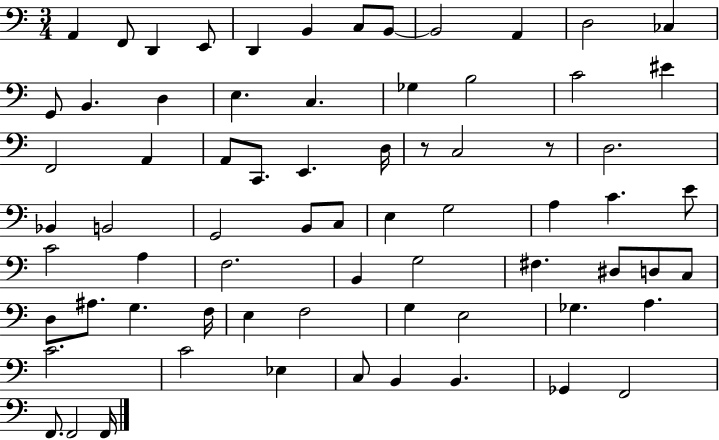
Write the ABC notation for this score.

X:1
T:
M:3/4
L:1/8
K:C clef=bass
A,,2 F,, D,,2 E,, | D,,2 B,,2 C, B,,- | B,,4 A,,2 | D,4 _C,2 |
G,, B,,3 D,2 | E,3 C,3 | _G,2 B,4 | C4 ^E2 |
F,,4 A,,2 | A,, C,,3/2 E,,3 D,/2 | z C,4 z | D,6 |
_B,,2 =B,,4 | G,,4 B,, C, | E,2 G,4 | A,2 C3 E |
C4 A,2 | F,6 | B,,2 G,4 | ^F,3 ^D, =D, C, |
D, ^A,3/2 G,3 F,/2 | E,2 F,4 | G,2 E,4 | _G,3 A,3 |
C6 | C4 _E,2 | C, B,,2 B,,3 | _G,,2 F,,4 |
F,,3/2 F,,4 F,,/2 |]